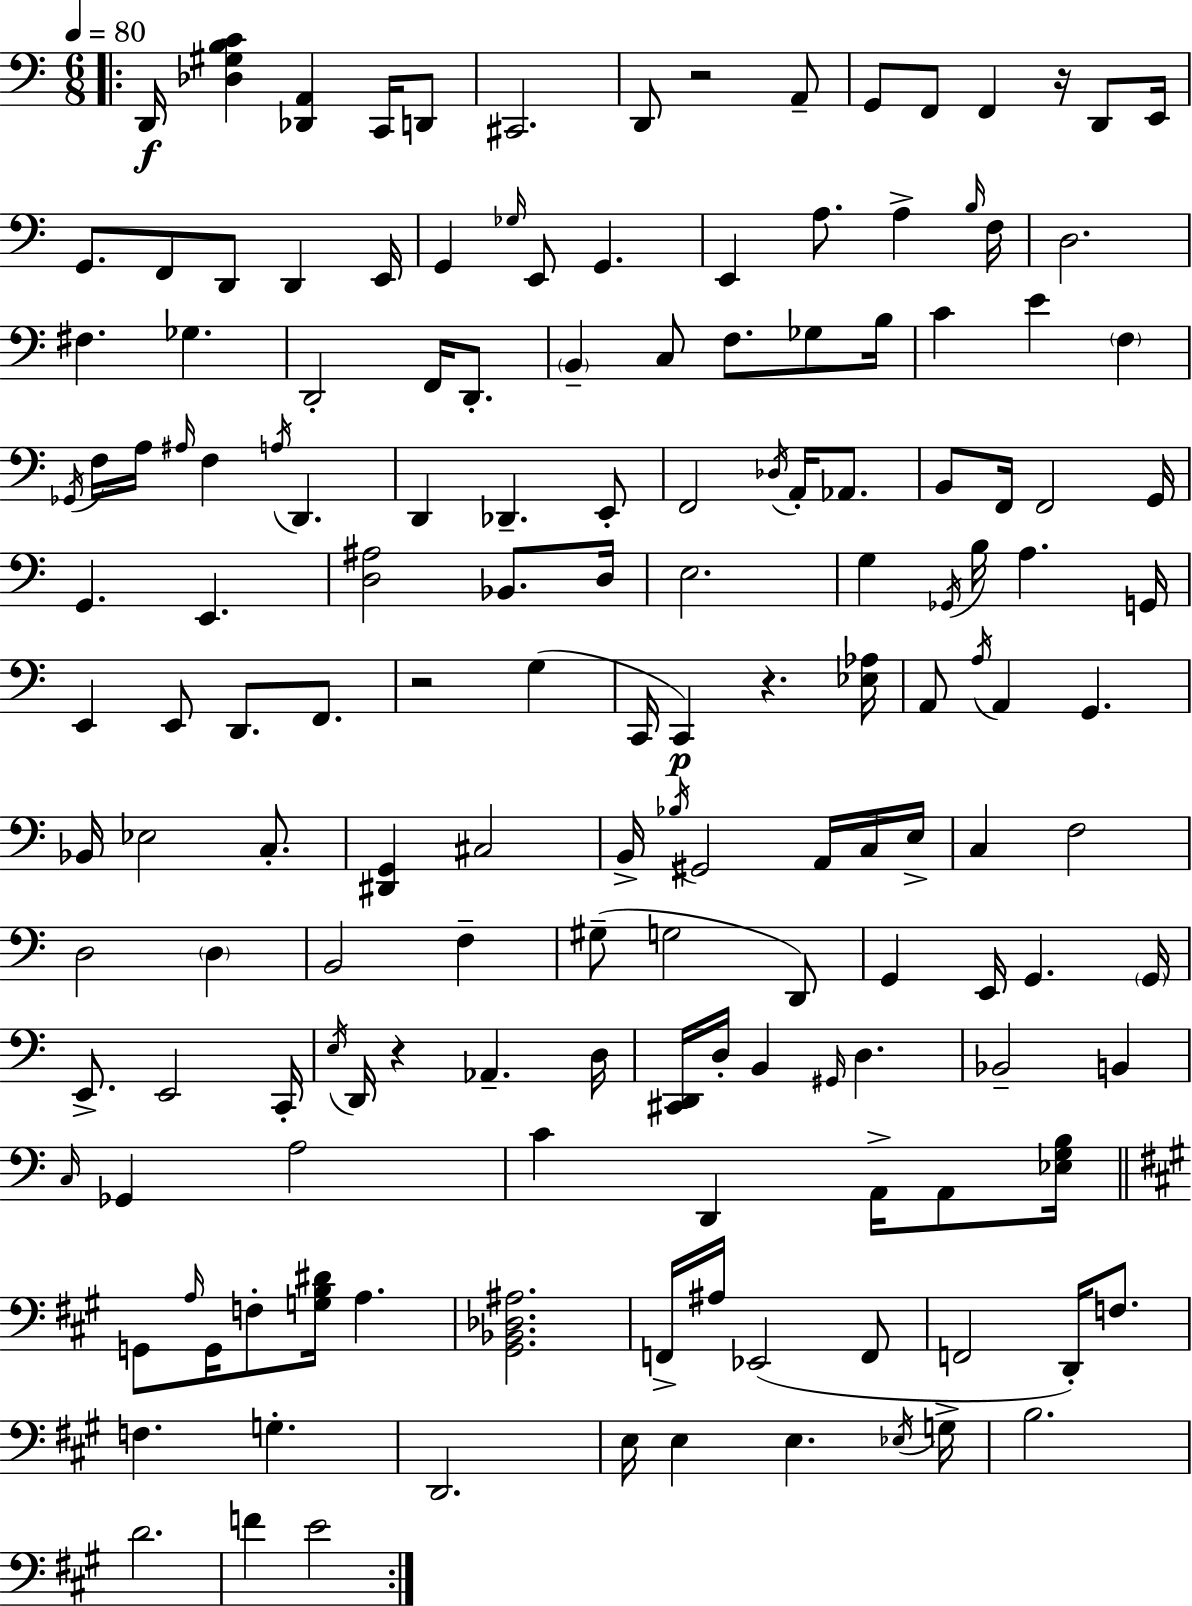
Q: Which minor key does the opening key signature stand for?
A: A minor